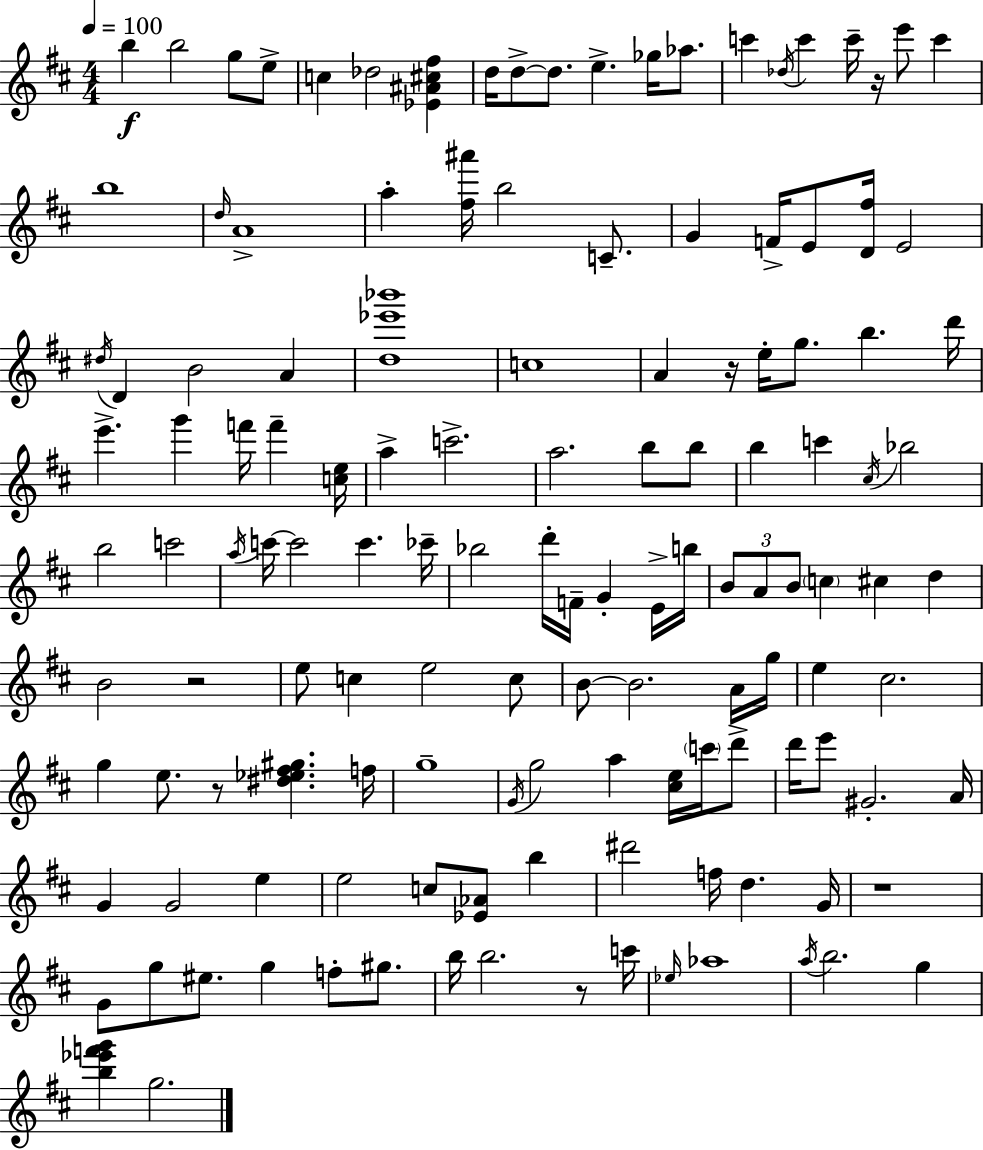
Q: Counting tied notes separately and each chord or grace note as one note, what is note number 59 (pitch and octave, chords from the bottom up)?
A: A5